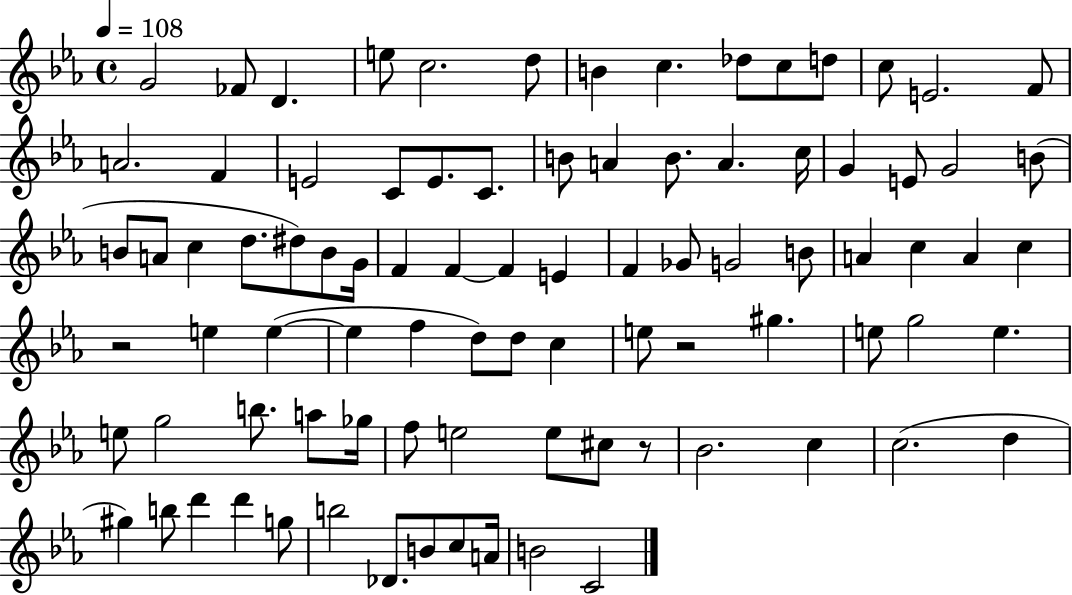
X:1
T:
M:C
L:1/8
Q:1/4=108
K:Eb
G4 _F D3 | =e c6 d | =B2 c3 _d c =d | c =E6 F |
=A6 F2 | =E4 C =E3/2 C3/2 | =B =A2 =B3/2 =A3 c/2 | G2 =E G4 (=B |
=B =A c2 d3/2 ^d) =B G/2 | F2 F2- F2 =E2 | F2 _G =G4 =B | =A2 c2 =A2 c2 |
z4 =e2 (=e2- | =e2 f2 d) d c2 | =e z4 ^g3 | =e g4 =e3 |
=e g4 =b3/2 =a _g/2 | f =e4 =e ^c z | B6 c2 | (c6 d2 |
^g2) =b d'2 d'2 =g | =b4 _D3/2 =B c =A/2 | =B4 C4 |]